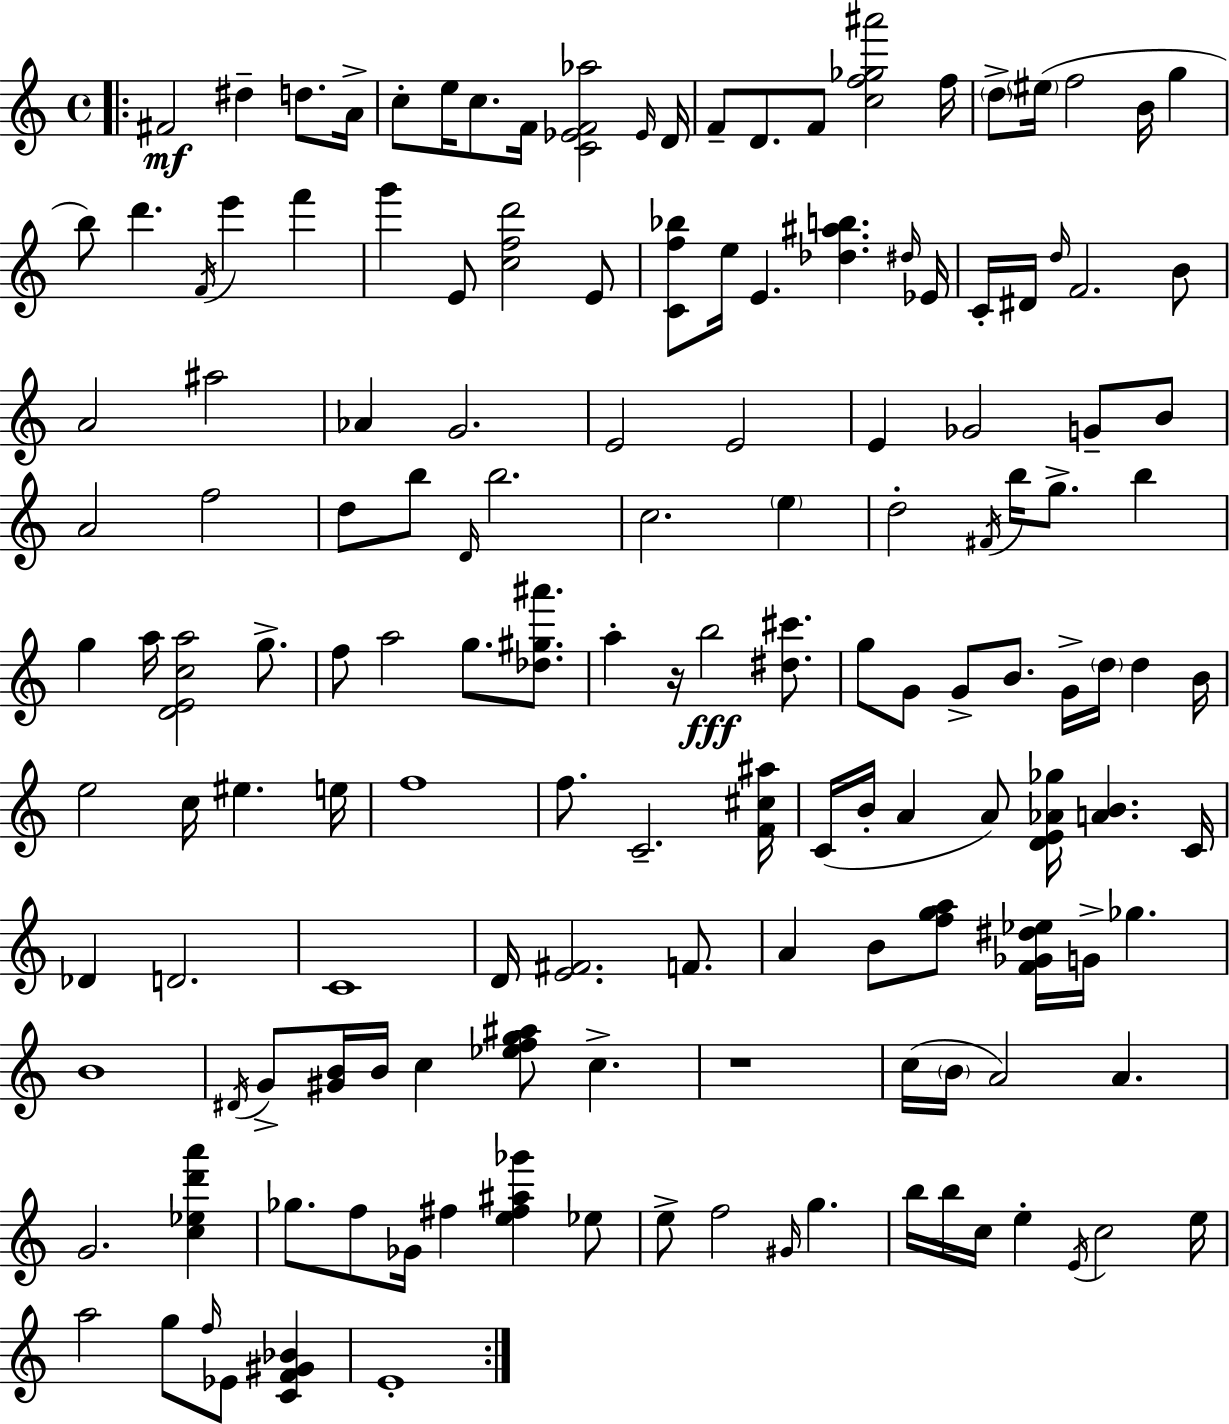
{
  \clef treble
  \time 4/4
  \defaultTimeSignature
  \key c \major
  \repeat volta 2 { \bar ".|:" fis'2\mf dis''4-- d''8. a'16-> | c''8-. e''16 c''8. f'16 <c' ees' f' aes''>2 \grace { ees'16 } d'16 | f'8-- d'8. f'8 <c'' f'' ges'' ais'''>2 f''16 | \parenthesize d''8-> \parenthesize eis''16( f''2 b'16 g''4 | \break b''8) d'''4. \acciaccatura { f'16 } e'''4 f'''4 | g'''4 e'8 <c'' f'' d'''>2 e'8 | <c' f'' bes''>8 e''16 e'4. <des'' ais'' b''>4. \grace { dis''16 } ees'16 | c'16-. dis'16 \grace { d''16 } f'2. b'8 | \break a'2 ais''2 | aes'4 g'2. | e'2 e'2 | e'4 ges'2 g'8-- b'8 | \break a'2 f''2 | d''8 b''8 \grace { d'16 } b''2. | c''2. \parenthesize e''4 | d''2-. \acciaccatura { fis'16 } b''16 g''8.-> b''4 | \break g''4 a''16 <d' e' c'' a''>2 g''8.-> | f''8 a''2 g''8. <des'' gis'' ais'''>8. | a''4-. r16 b''2\fff <dis'' cis'''>8. | g''8 g'8 g'8-> b'8. g'16-> \parenthesize d''16 d''4 b'16 | \break e''2 c''16 eis''4. e''16 | f''1 | f''8. c'2.-- <f' cis'' ais''>16 | c'16( b'16-. a'4 a'8) <d' e' aes' ges''>16 <a' b'>4. c'16 | \break des'4 d'2. | c'1 | d'16 <e' fis'>2. f'8. | a'4 b'8 <f'' g'' a''>8 <f' ges' dis'' ees''>16 g'16-> ges''4. | \break b'1 | \acciaccatura { dis'16 } g'8-> <gis' b'>16 b'16 c''4 <ees'' f'' g'' ais''>8 c''4.-> | r1 | c''16( \parenthesize b'16 a'2) a'4. | \break g'2. <c'' ees'' d''' a'''>4 | ges''8. f''8 ges'16 fis''4 <e'' fis'' ais'' ges'''>4 ees''8 | e''8-> f''2 \grace { gis'16 } g''4. | b''16 b''16 c''16 e''4-. \acciaccatura { e'16 } c''2 e''16 | \break a''2 g''8 \grace { f''16 } ees'8 <c' f' gis' bes'>4 | e'1-. | }
}